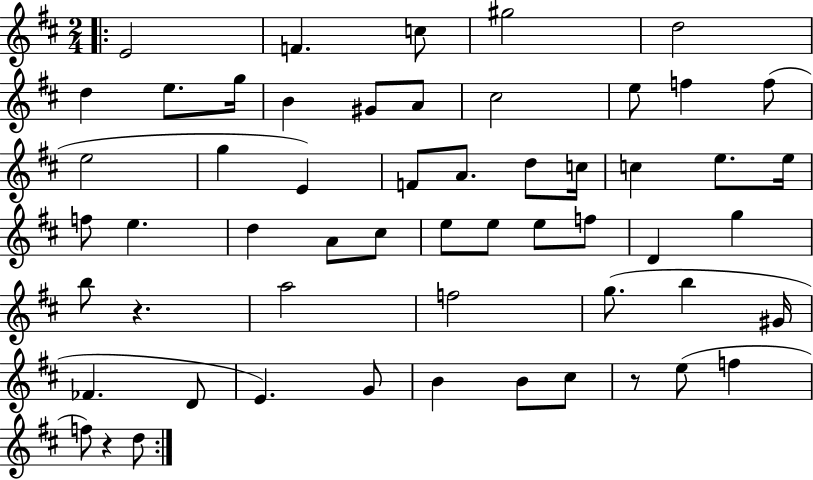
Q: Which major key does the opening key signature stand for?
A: D major